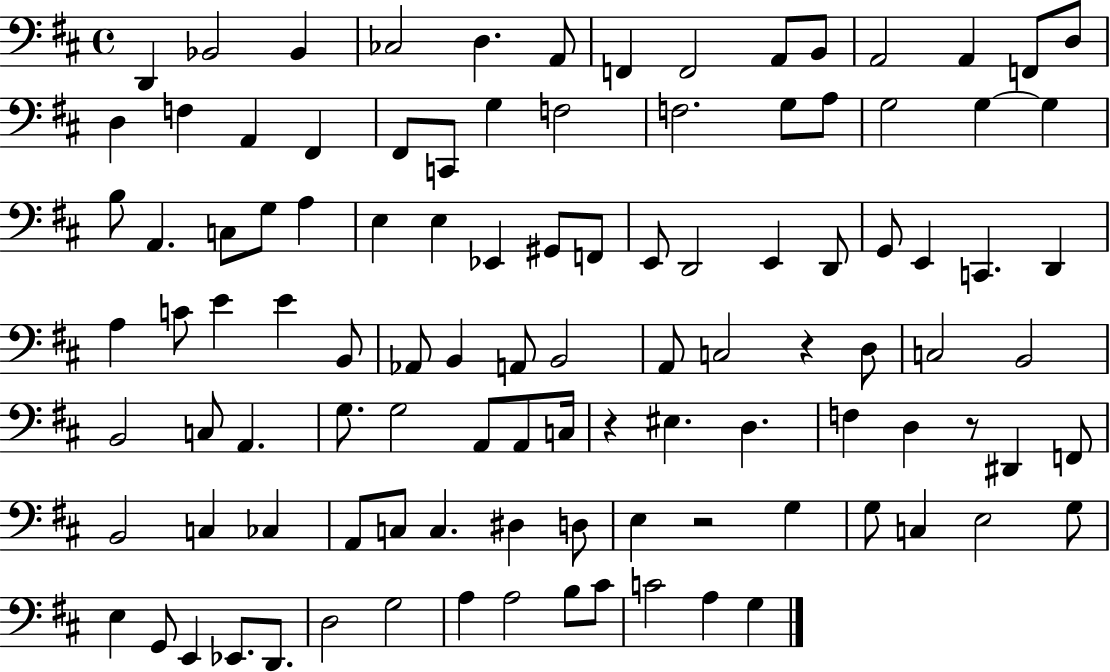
{
  \clef bass
  \time 4/4
  \defaultTimeSignature
  \key d \major
  d,4 bes,2 bes,4 | ces2 d4. a,8 | f,4 f,2 a,8 b,8 | a,2 a,4 f,8 d8 | \break d4 f4 a,4 fis,4 | fis,8 c,8 g4 f2 | f2. g8 a8 | g2 g4~ g4 | \break b8 a,4. c8 g8 a4 | e4 e4 ees,4 gis,8 f,8 | e,8 d,2 e,4 d,8 | g,8 e,4 c,4. d,4 | \break a4 c'8 e'4 e'4 b,8 | aes,8 b,4 a,8 b,2 | a,8 c2 r4 d8 | c2 b,2 | \break b,2 c8 a,4. | g8. g2 a,8 a,8 c16 | r4 eis4. d4. | f4 d4 r8 dis,4 f,8 | \break b,2 c4 ces4 | a,8 c8 c4. dis4 d8 | e4 r2 g4 | g8 c4 e2 g8 | \break e4 g,8 e,4 ees,8. d,8. | d2 g2 | a4 a2 b8 cis'8 | c'2 a4 g4 | \break \bar "|."
}